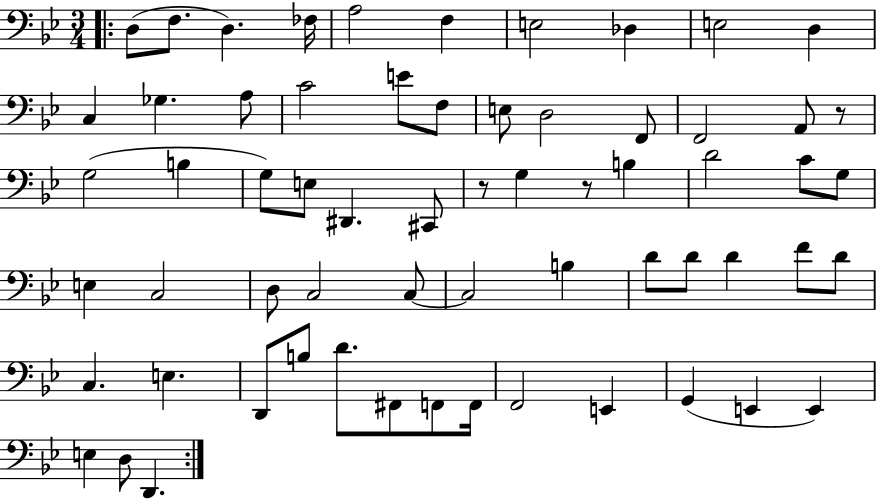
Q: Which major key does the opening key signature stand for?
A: Bb major